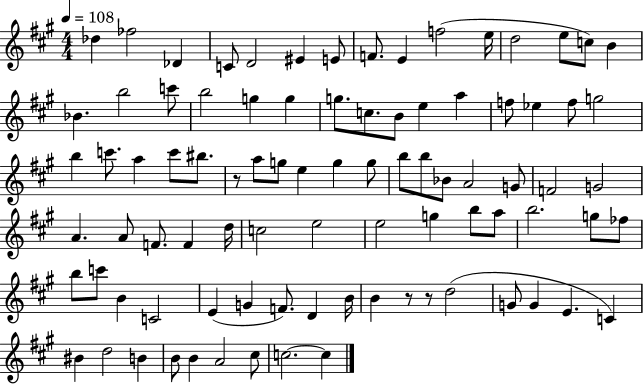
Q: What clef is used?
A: treble